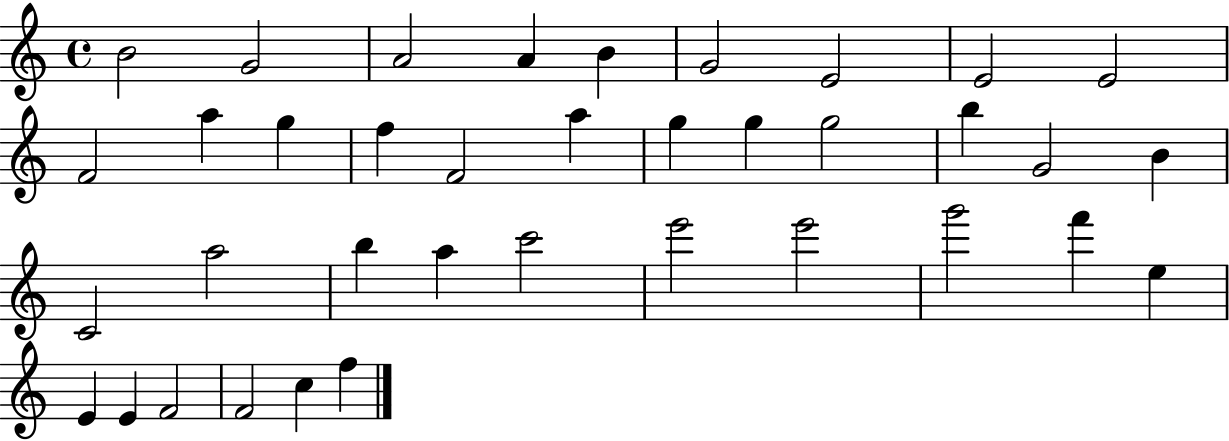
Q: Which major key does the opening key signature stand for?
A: C major